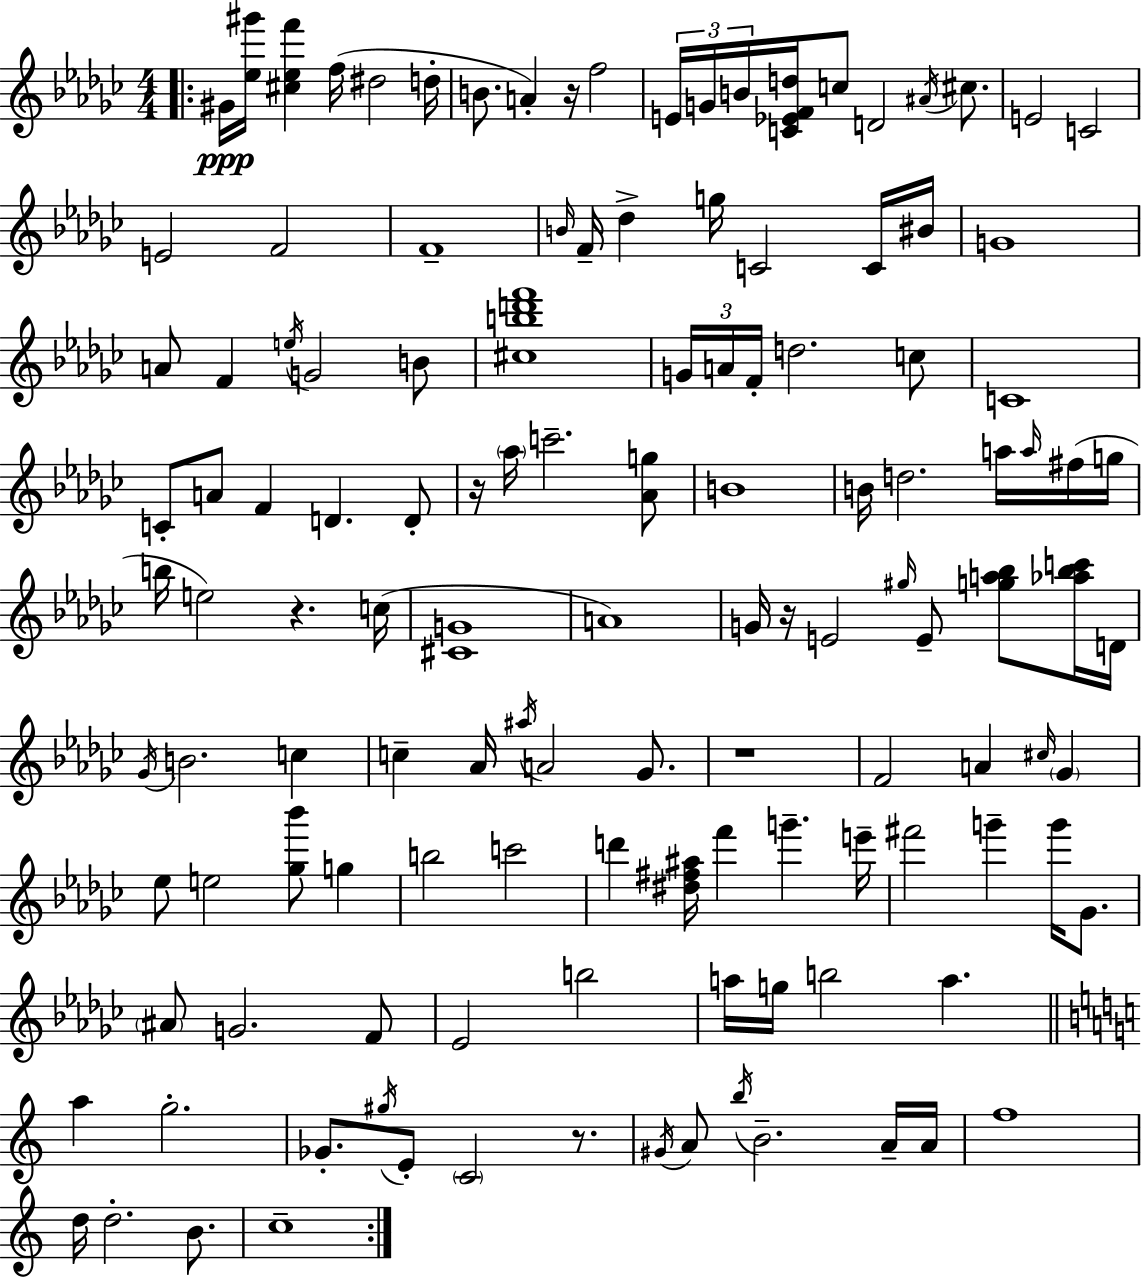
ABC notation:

X:1
T:
M:4/4
L:1/8
K:Ebm
|: !ppp!^G/2 [e^g']/2 [^cef']2 (f/2 ^d4 .=d/2 | =B3/2 .=A2) z/2 f4 | (3=E/2 =G/2 =B/2 [=C_EF=d]/2 =c =D4 {/^A/2} ^c3/2 | =E4 =C4 |
=E4 F4 | !tenuto!F8 | {=B/2} !tenuto!F/2 !accent!d2 =g/2 =C4 =C/2 ^B/2 | =G8 |
=A F2 {/=e/2} =G4 =B | [^c=b=d'f']8 | (3=G/2 =A/2 .F/2 =d6 =c | =C8 |
.=C =A F2 =D3 .=D | z/2 a/2 !tenuto!=c'6 [A=g] | =B8 | =B/2 =d6 =a/2 {=a/2} (^f/2 =g/2 |
=b/2 =e4) z3 (=c/2 | [^C=G]8 | =A8) | =G/2 z/2 =E4 {^g/2} !tenuto!=E [=g=ab] [_ab=c']/2 =D/2 |
{/G/2} =B6 =c2 | !tenuto!=c2 A/2 {/^a/2} =A4 G3/2 | z8 | F4 =A2 {^c/2} G2 |
e =e4 [gb'] =g2 | =b4 =c'4 | =d'2 [^d^f^a]/2 =f'2 !tenuto!=g'3 !tenuto!=e'/2 | ^f'4 !tenuto!=g'2 =g'/2 _G3/2 |
^A =G6 F | E4 =b4 | =a/2 =g/2 =b4 =a3 ||
K:C
a2 .g6 | ._G3/2 {/^g/2} .E C4 z3/2 | {/^G/2} A {/b/2} !tenuto!B6 !tenuto!A/2 A/2 | f8 |
d/2 .d6 B3/2 | !tenuto!c8 :|